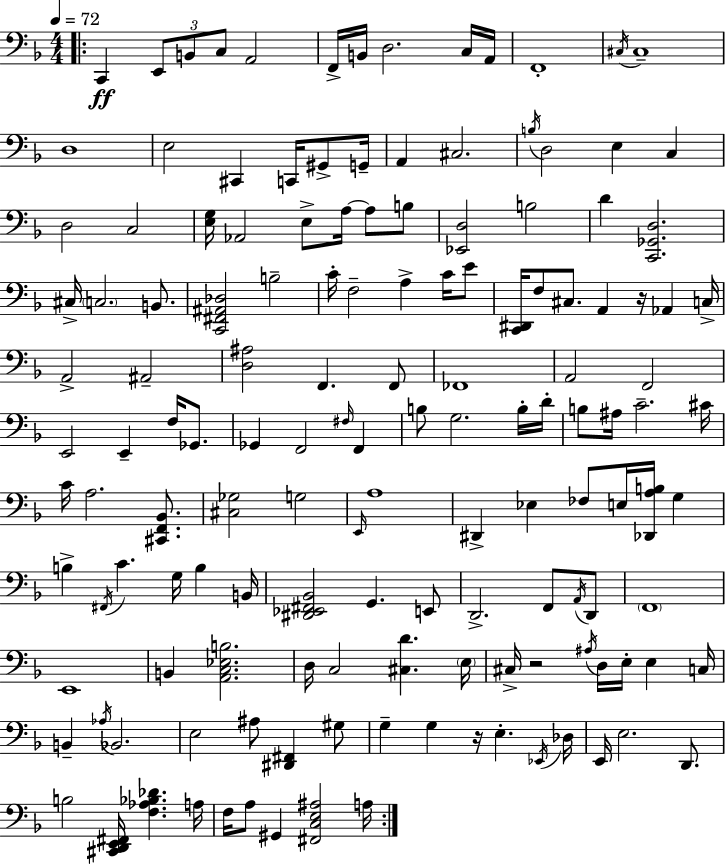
C2/q 3(E2/e B2/e C3/e) A2/h F2/s B2/s D3/h. C3/s A2/s F2/w {C#3/s} C#3/w D3/w E3/h C#2/q C2/s G#2/e G2/s A2/q C#3/h. {B3/s} D3/h E3/q C3/q D3/h C3/h [E3,G3]/s Ab2/h E3/e A3/s A3/e B3/e [Eb2,D3]/h B3/h D4/q [C2,Gb2,D3]/h. C#3/s C3/h. B2/e. [C2,F#2,A#2,Db3]/h B3/h C4/s F3/h A3/q C4/s E4/e [C2,D#2]/s F3/e C#3/e. A2/q R/s Ab2/q C3/s A2/h A#2/h [D3,A#3]/h F2/q. F2/e Fb2/w A2/h F2/h E2/h E2/q F3/s Gb2/e. Gb2/q F2/h {F#3/s} F2/q B3/e G3/h. B3/s D4/s B3/e A#3/s C4/h. C#4/s C4/s A3/h. [C#2,F2,Bb2]/e. [C#3,Gb3]/h G3/h {E2/s} A3/w D#2/q Eb3/q Fb3/e E3/s [Db2,A3,B3]/s G3/q B3/q {F#2/s} C4/q. G3/s B3/q B2/s [D#2,Eb2,F#2,Bb2]/h G2/q. E2/e D2/h. F2/e {A2/s} D2/e F2/w E2/w B2/q [A2,C3,Eb3,B3]/h. D3/s C3/h [C#3,D4]/q. E3/s C#3/s R/h {A#3/s} D3/s E3/s E3/q C3/s B2/q {Ab3/s} Bb2/h. E3/h A#3/e [D#2,F#2]/q G#3/e G3/q G3/q R/s E3/q. {Eb2/s} Db3/s E2/s E3/h. D2/e. B3/h [C#2,D2,E2,F#2]/s [F3,Ab3,Bb3,Db4]/q. A3/s F3/s A3/e G#2/q [F#2,C3,E3,A#3]/h A3/s